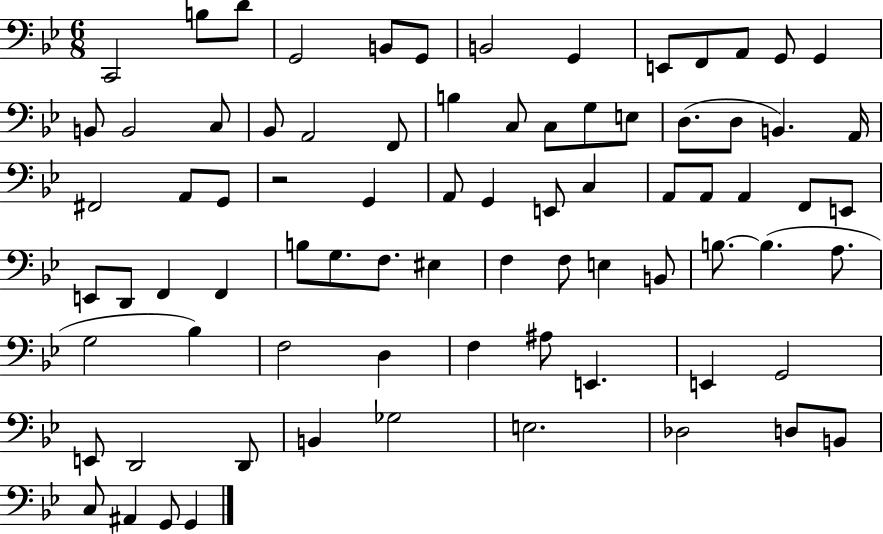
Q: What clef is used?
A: bass